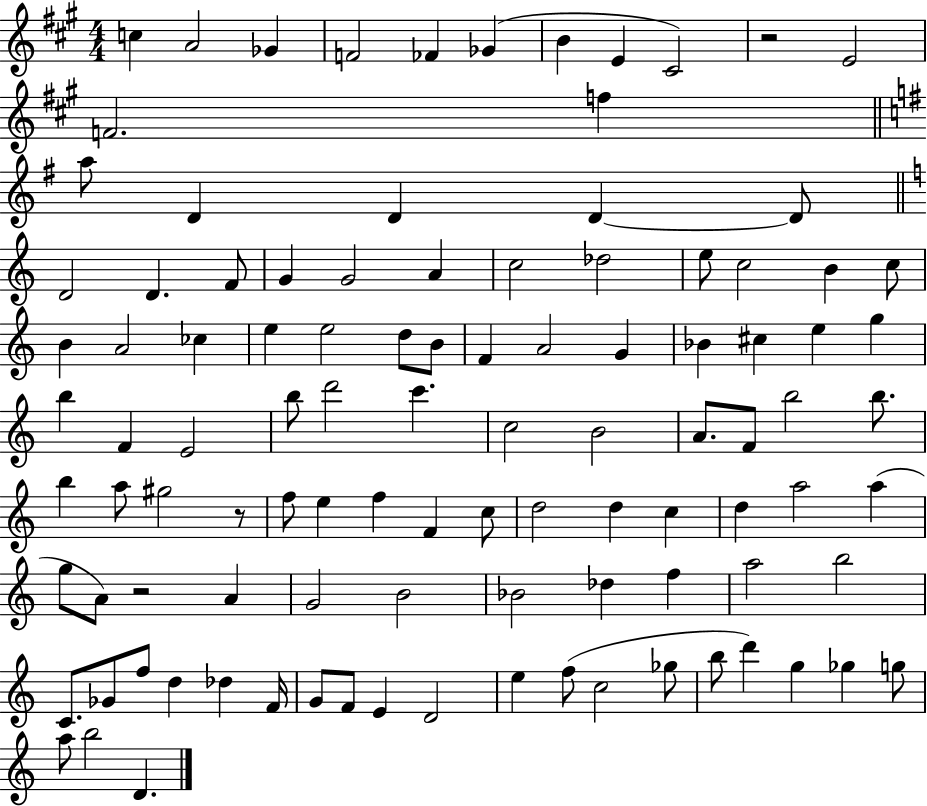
{
  \clef treble
  \numericTimeSignature
  \time 4/4
  \key a \major
  c''4 a'2 ges'4 | f'2 fes'4 ges'4( | b'4 e'4 cis'2) | r2 e'2 | \break f'2. f''4 | \bar "||" \break \key g \major a''8 d'4 d'4 d'4~ d'8 | \bar "||" \break \key c \major d'2 d'4. f'8 | g'4 g'2 a'4 | c''2 des''2 | e''8 c''2 b'4 c''8 | \break b'4 a'2 ces''4 | e''4 e''2 d''8 b'8 | f'4 a'2 g'4 | bes'4 cis''4 e''4 g''4 | \break b''4 f'4 e'2 | b''8 d'''2 c'''4. | c''2 b'2 | a'8. f'8 b''2 b''8. | \break b''4 a''8 gis''2 r8 | f''8 e''4 f''4 f'4 c''8 | d''2 d''4 c''4 | d''4 a''2 a''4( | \break g''8 a'8) r2 a'4 | g'2 b'2 | bes'2 des''4 f''4 | a''2 b''2 | \break c'8. ges'8 f''8 d''4 des''4 f'16 | g'8 f'8 e'4 d'2 | e''4 f''8( c''2 ges''8 | b''8 d'''4) g''4 ges''4 g''8 | \break a''8 b''2 d'4. | \bar "|."
}